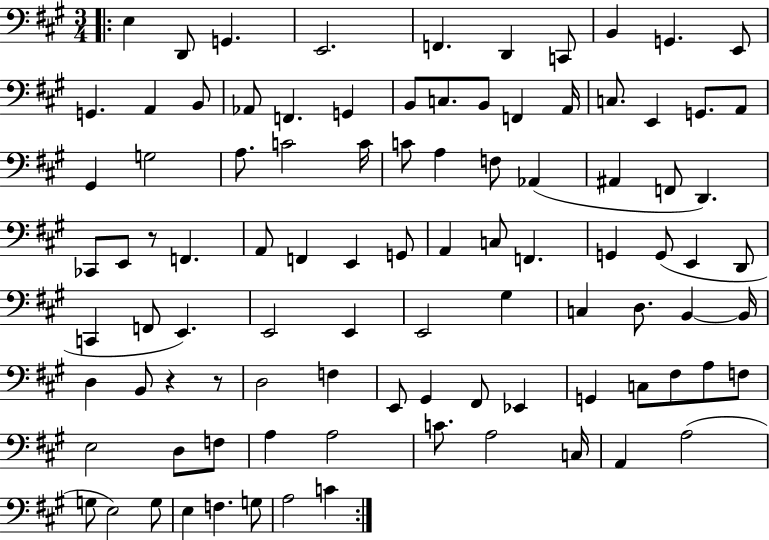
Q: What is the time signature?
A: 3/4